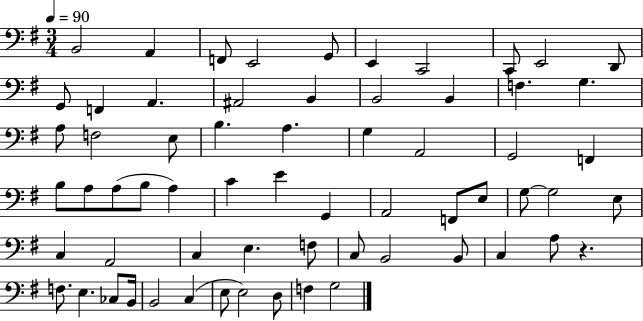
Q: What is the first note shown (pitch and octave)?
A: B2